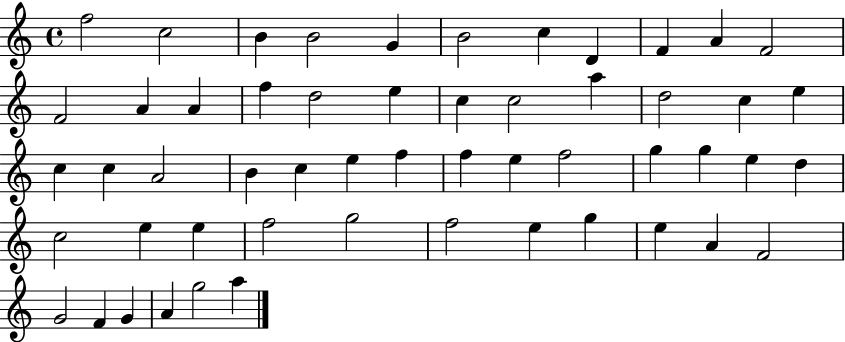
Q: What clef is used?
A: treble